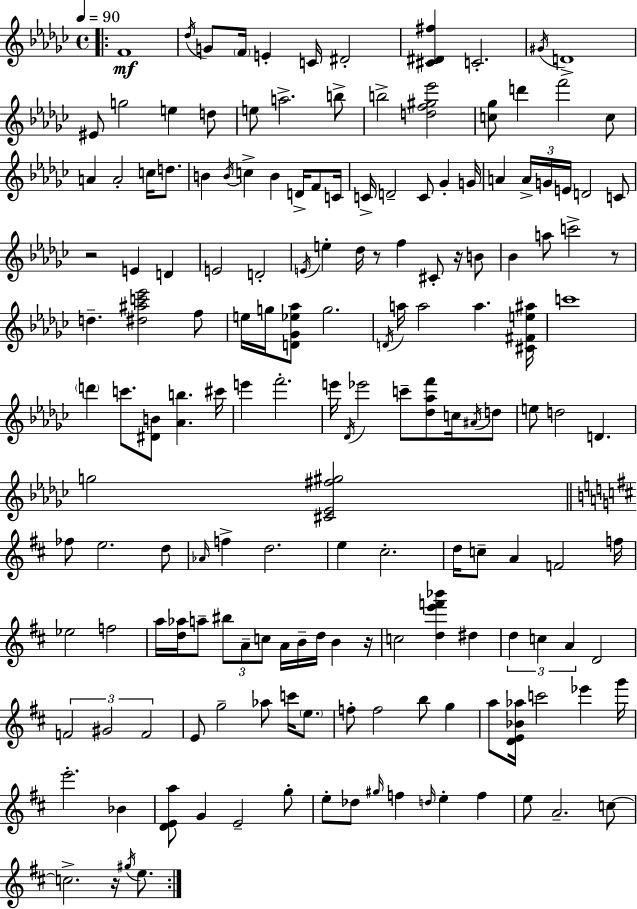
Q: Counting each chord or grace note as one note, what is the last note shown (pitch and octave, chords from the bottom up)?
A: E5